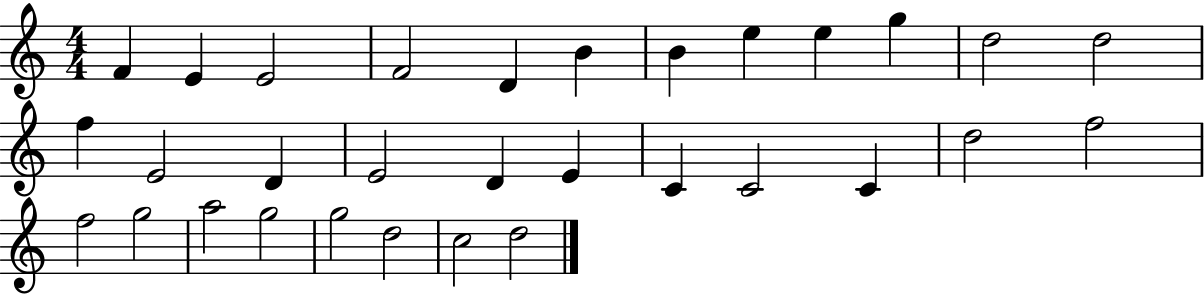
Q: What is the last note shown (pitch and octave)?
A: D5